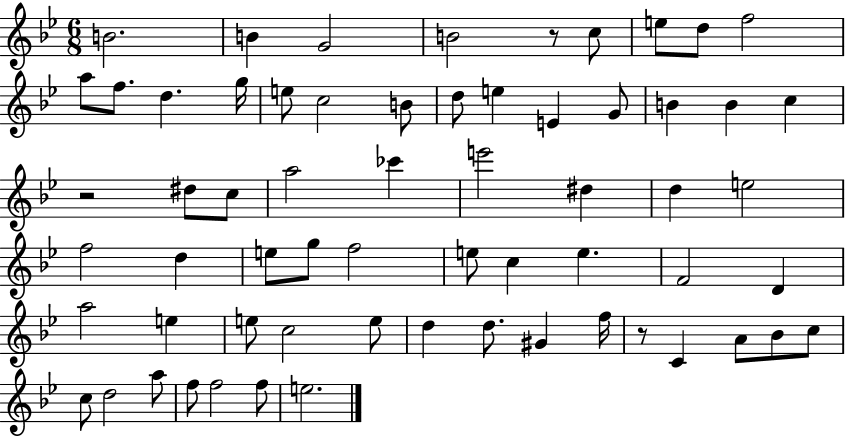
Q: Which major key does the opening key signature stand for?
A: Bb major